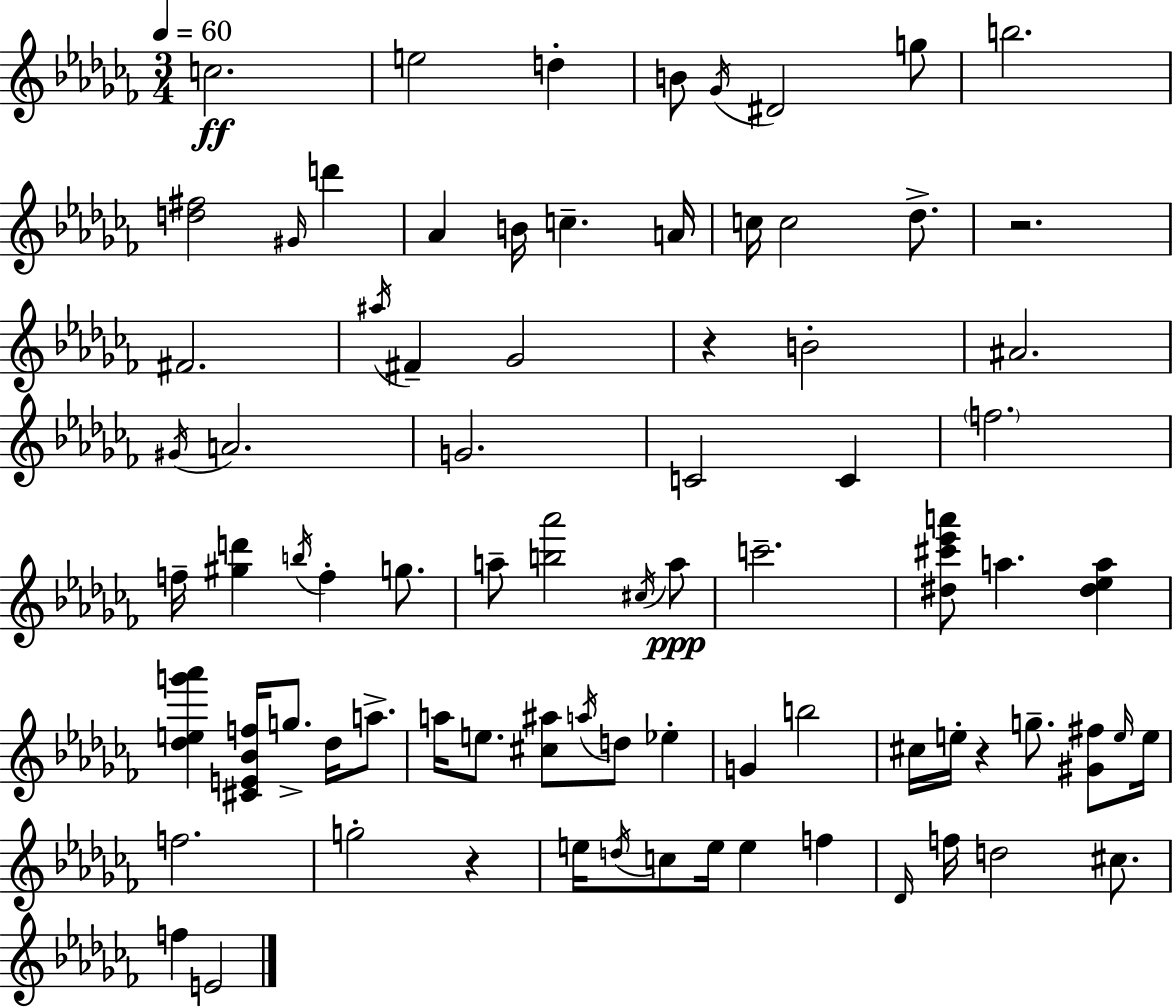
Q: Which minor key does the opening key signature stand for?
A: Ab minor